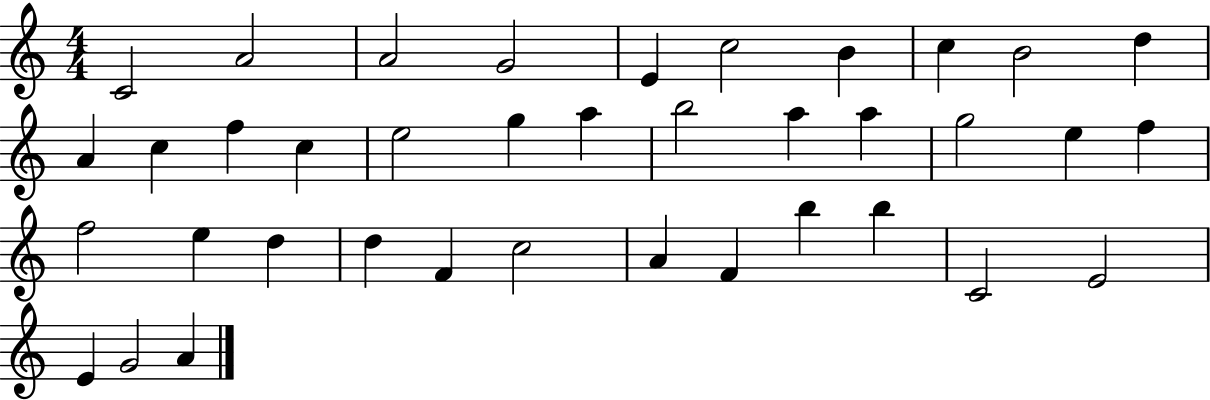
{
  \clef treble
  \numericTimeSignature
  \time 4/4
  \key c \major
  c'2 a'2 | a'2 g'2 | e'4 c''2 b'4 | c''4 b'2 d''4 | \break a'4 c''4 f''4 c''4 | e''2 g''4 a''4 | b''2 a''4 a''4 | g''2 e''4 f''4 | \break f''2 e''4 d''4 | d''4 f'4 c''2 | a'4 f'4 b''4 b''4 | c'2 e'2 | \break e'4 g'2 a'4 | \bar "|."
}